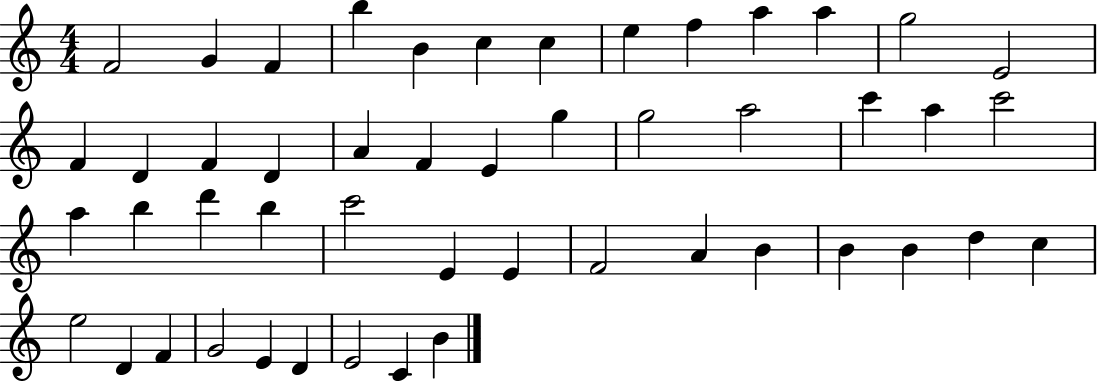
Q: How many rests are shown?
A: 0